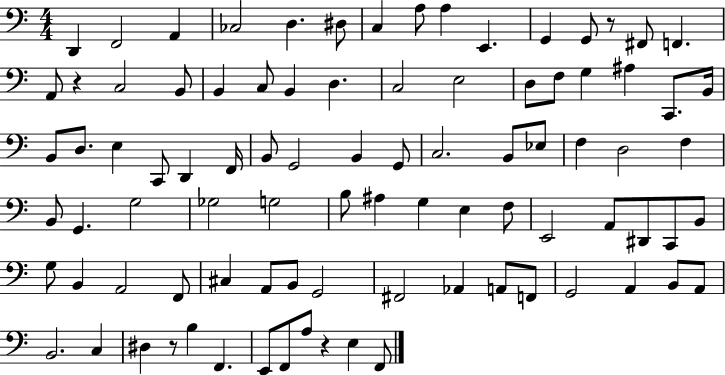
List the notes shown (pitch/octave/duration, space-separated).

D2/q F2/h A2/q Cb3/h D3/q. D#3/e C3/q A3/e A3/q E2/q. G2/q G2/e R/e F#2/e F2/q. A2/e R/q C3/h B2/e B2/q C3/e B2/q D3/q. C3/h E3/h D3/e F3/e G3/q A#3/q C2/e. B2/s B2/e D3/e. E3/q C2/e D2/q F2/s B2/e G2/h B2/q G2/e C3/h. B2/e Eb3/e F3/q D3/h F3/q B2/e G2/q. G3/h Gb3/h G3/h B3/e A#3/q G3/q E3/q F3/e E2/h A2/e D#2/e C2/e B2/e G3/e B2/q A2/h F2/e C#3/q A2/e B2/e G2/h F#2/h Ab2/q A2/e F2/e G2/h A2/q B2/e A2/e B2/h. C3/q D#3/q R/e B3/q F2/q. E2/e F2/e A3/e R/q E3/q F2/e